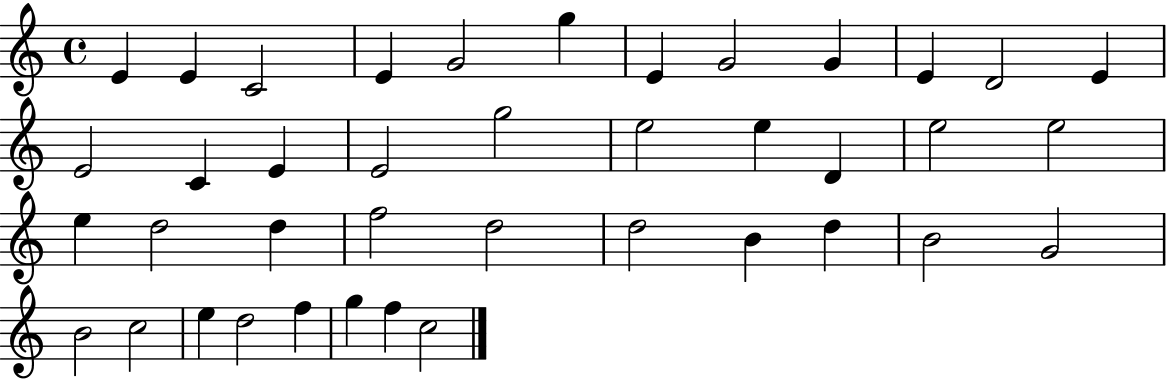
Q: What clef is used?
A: treble